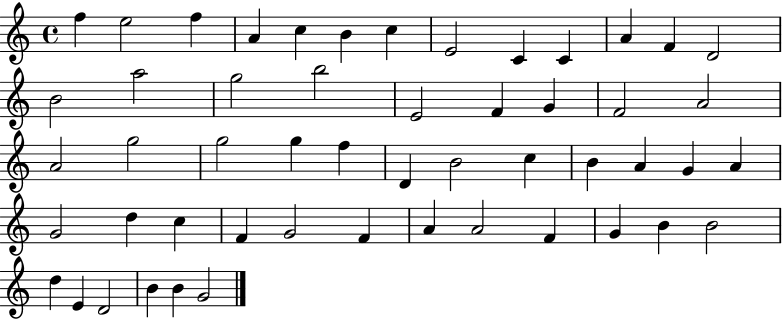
{
  \clef treble
  \time 4/4
  \defaultTimeSignature
  \key c \major
  f''4 e''2 f''4 | a'4 c''4 b'4 c''4 | e'2 c'4 c'4 | a'4 f'4 d'2 | \break b'2 a''2 | g''2 b''2 | e'2 f'4 g'4 | f'2 a'2 | \break a'2 g''2 | g''2 g''4 f''4 | d'4 b'2 c''4 | b'4 a'4 g'4 a'4 | \break g'2 d''4 c''4 | f'4 g'2 f'4 | a'4 a'2 f'4 | g'4 b'4 b'2 | \break d''4 e'4 d'2 | b'4 b'4 g'2 | \bar "|."
}